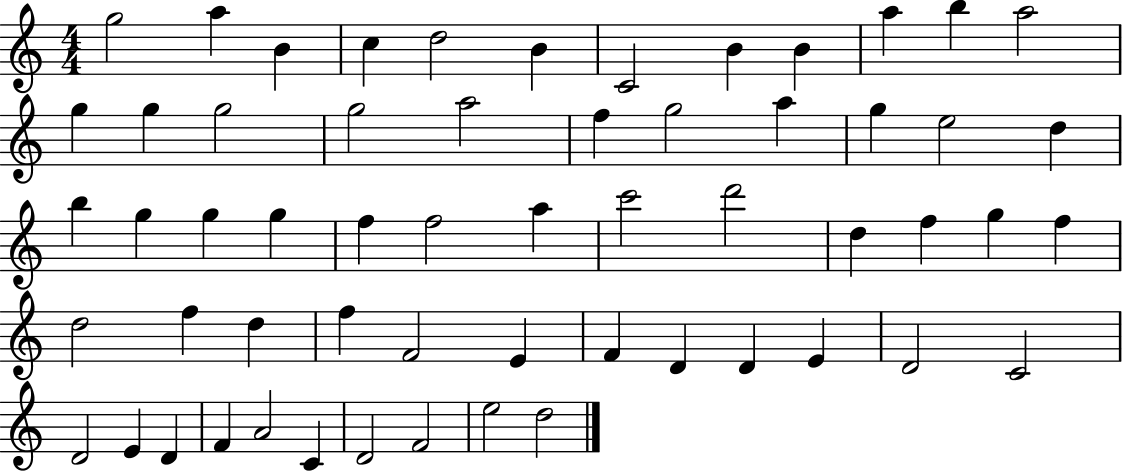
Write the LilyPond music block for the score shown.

{
  \clef treble
  \numericTimeSignature
  \time 4/4
  \key c \major
  g''2 a''4 b'4 | c''4 d''2 b'4 | c'2 b'4 b'4 | a''4 b''4 a''2 | \break g''4 g''4 g''2 | g''2 a''2 | f''4 g''2 a''4 | g''4 e''2 d''4 | \break b''4 g''4 g''4 g''4 | f''4 f''2 a''4 | c'''2 d'''2 | d''4 f''4 g''4 f''4 | \break d''2 f''4 d''4 | f''4 f'2 e'4 | f'4 d'4 d'4 e'4 | d'2 c'2 | \break d'2 e'4 d'4 | f'4 a'2 c'4 | d'2 f'2 | e''2 d''2 | \break \bar "|."
}